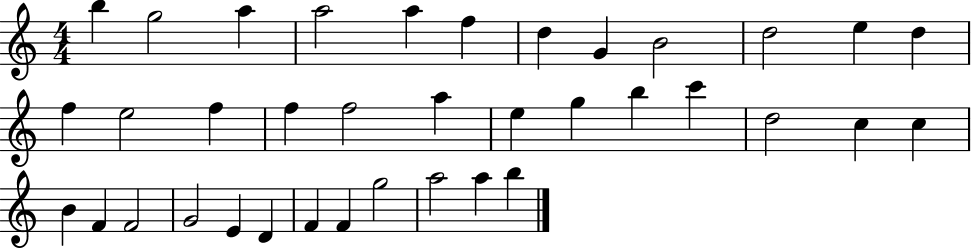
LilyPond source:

{
  \clef treble
  \numericTimeSignature
  \time 4/4
  \key c \major
  b''4 g''2 a''4 | a''2 a''4 f''4 | d''4 g'4 b'2 | d''2 e''4 d''4 | \break f''4 e''2 f''4 | f''4 f''2 a''4 | e''4 g''4 b''4 c'''4 | d''2 c''4 c''4 | \break b'4 f'4 f'2 | g'2 e'4 d'4 | f'4 f'4 g''2 | a''2 a''4 b''4 | \break \bar "|."
}